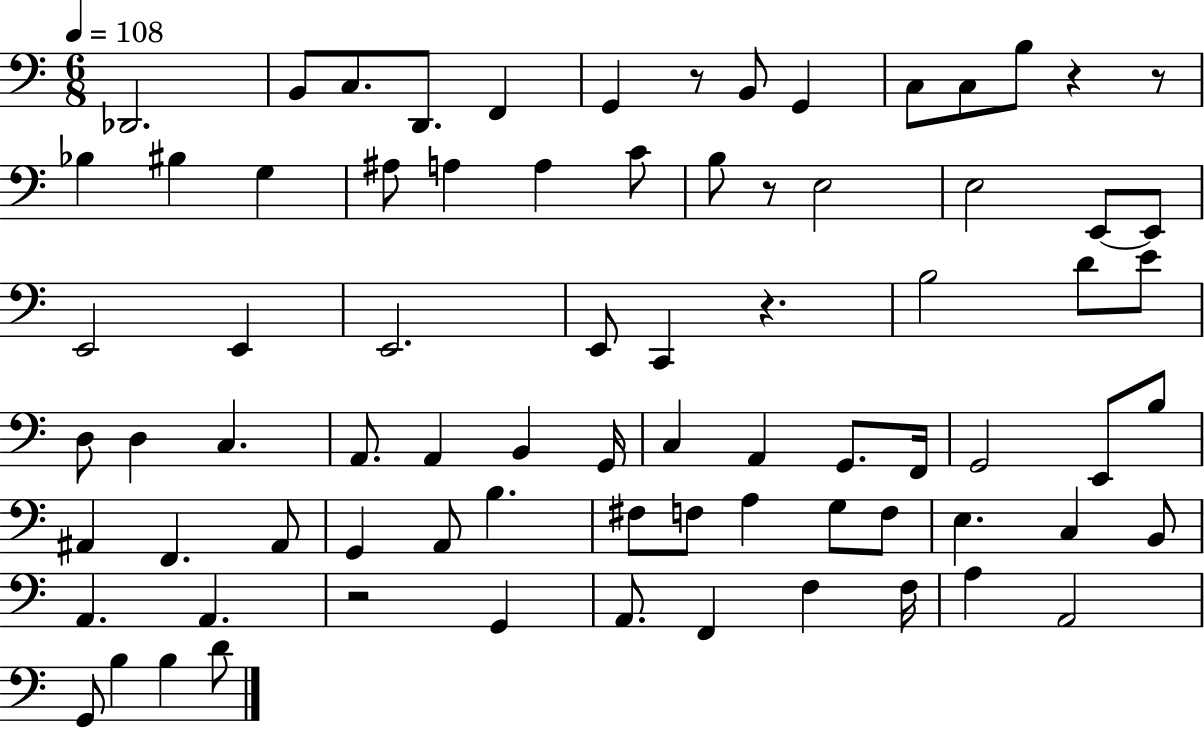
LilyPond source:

{
  \clef bass
  \numericTimeSignature
  \time 6/8
  \key c \major
  \tempo 4 = 108
  des,2. | b,8 c8. d,8. f,4 | g,4 r8 b,8 g,4 | c8 c8 b8 r4 r8 | \break bes4 bis4 g4 | ais8 a4 a4 c'8 | b8 r8 e2 | e2 e,8~ e,8 | \break e,2 e,4 | e,2. | e,8 c,4 r4. | b2 d'8 e'8 | \break d8 d4 c4. | a,8. a,4 b,4 g,16 | c4 a,4 g,8. f,16 | g,2 e,8 b8 | \break ais,4 f,4. ais,8 | g,4 a,8 b4. | fis8 f8 a4 g8 f8 | e4. c4 b,8 | \break a,4. a,4. | r2 g,4 | a,8. f,4 f4 f16 | a4 a,2 | \break g,8 b4 b4 d'8 | \bar "|."
}